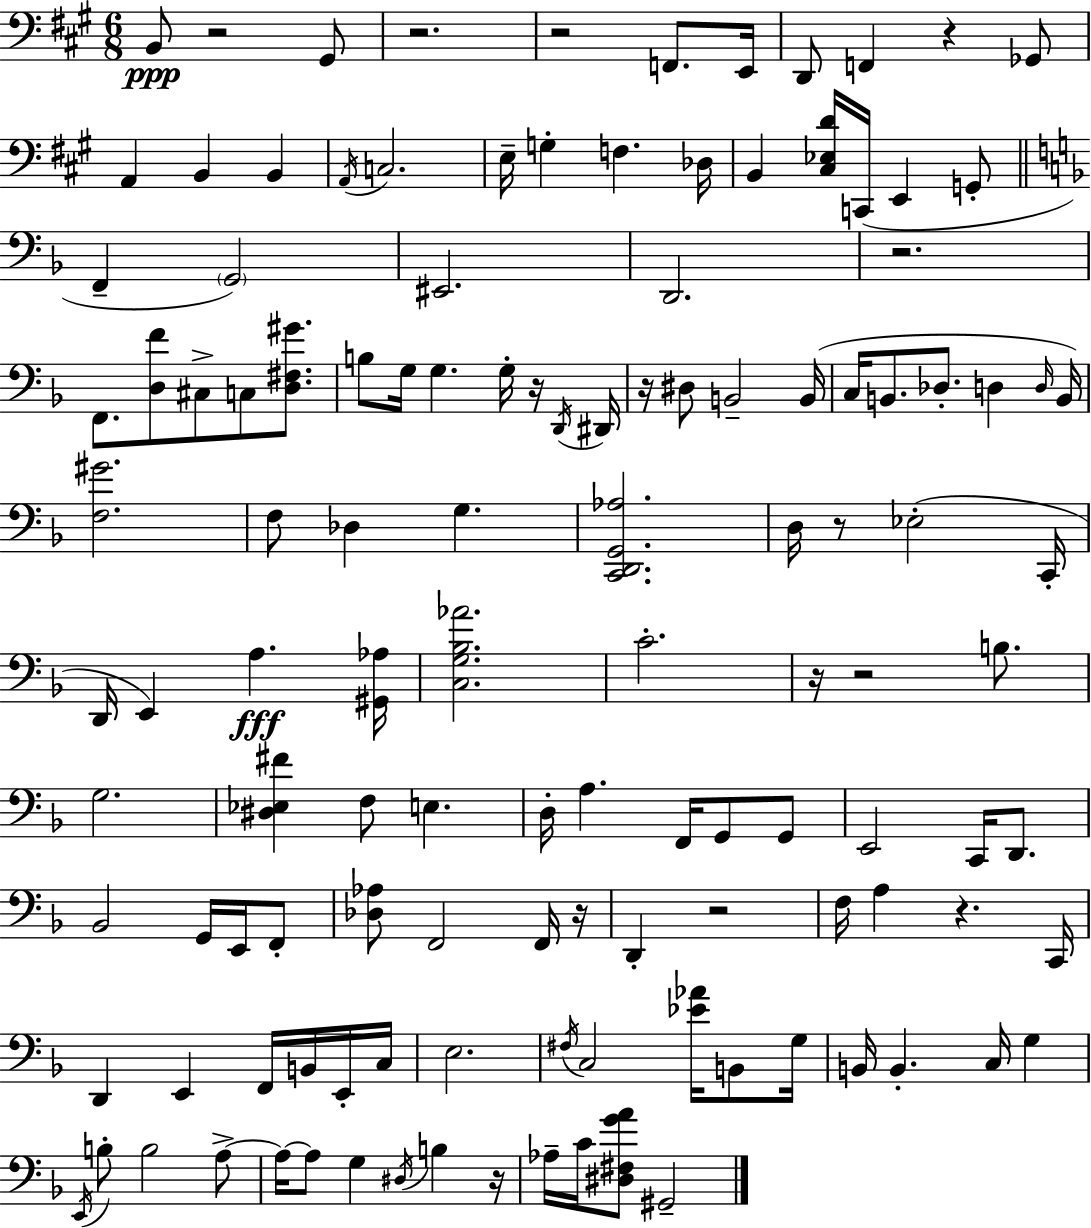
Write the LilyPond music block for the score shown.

{
  \clef bass
  \numericTimeSignature
  \time 6/8
  \key a \major
  b,8\ppp r2 gis,8 | r2. | r2 f,8. e,16 | d,8 f,4 r4 ges,8 | \break a,4 b,4 b,4 | \acciaccatura { a,16 } c2. | e16-- g4-. f4. des16 | b,4 <cis ees d'>16 c,16( e,4 g,8-. | \break \bar "||" \break \key f \major f,4-- \parenthesize g,2) | eis,2. | d,2. | r2. | \break f,8. <d f'>8 cis8-> c8 <d fis gis'>8. | b8 g16 g4. g16-. r16 \acciaccatura { d,16 } dis,16 | r16 dis8 b,2-- b,16( | c16 b,8. des8.-. d4 \grace { d16 }) b,16 | \break <f gis'>2. | f8 des4 g4. | <c, d, g, aes>2. | d16 r8 ees2-.( c,16-. | \break d,16 e,4) a4.\fff <gis, aes>16 | <c g bes aes'>2. | c'2.-. | r16 r2 b8. | \break g2. | <dis ees fis'>4 f8 e4. | d16-. a4. f,16 g,8 g,8 | e,2 c,16 d,8. | \break bes,2 g,16 e,16 f,8-. | <des aes>8 f,2 f,16 r16 | d,4-. r2 | f16 a4 r4. c,16 | \break d,4 e,4 f,16 b,16 e,16-. c16 | e2. | \acciaccatura { fis16 } c2 <ees' aes'>16 b,8 g16 | b,16 b,4.-. c16 g4 | \break \acciaccatura { e,16 } b8-. b2 a8->~ | a16~ a8 g4 \acciaccatura { dis16 } b4 r16 | aes16-- c'16 <dis fis g' a'>8 gis,2-- | \bar "|."
}